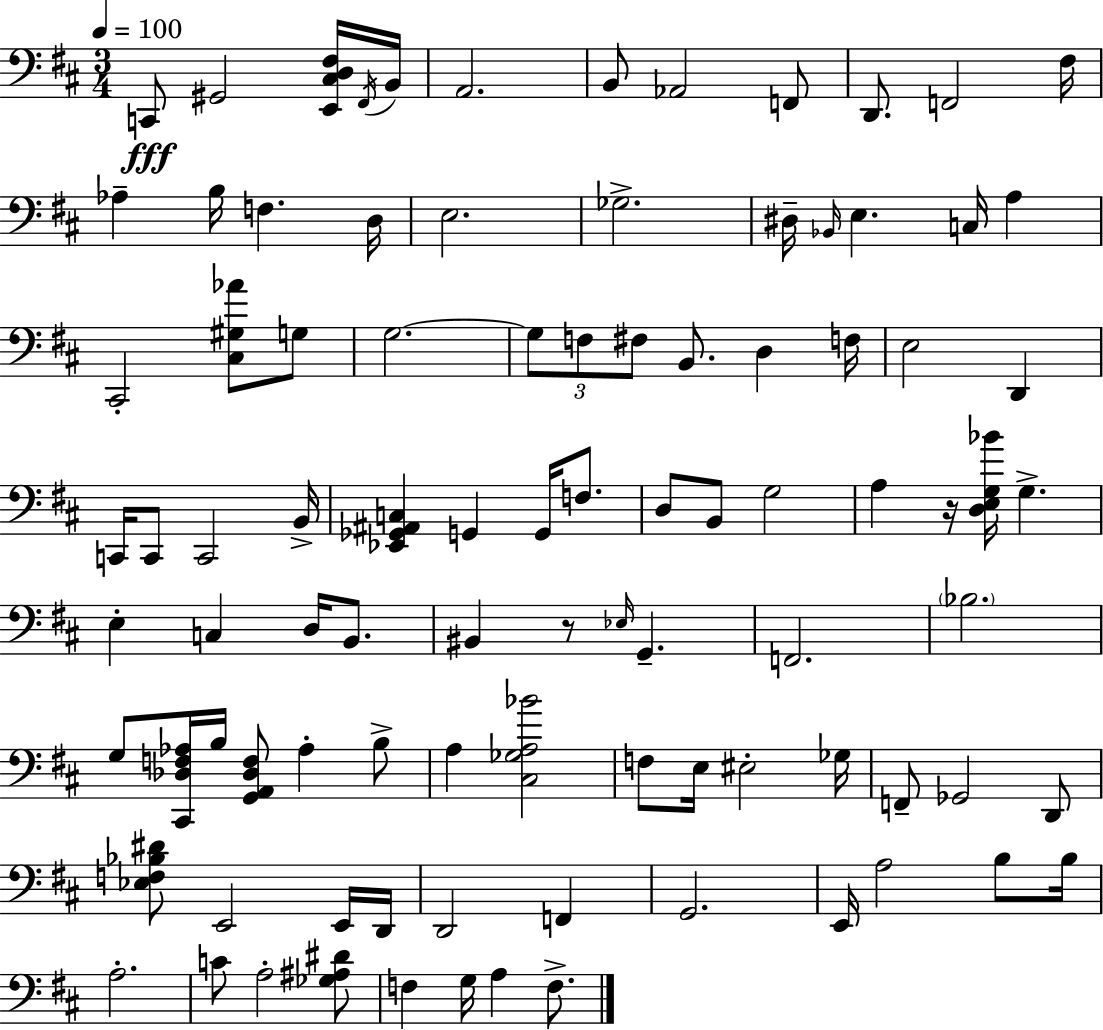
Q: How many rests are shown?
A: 2